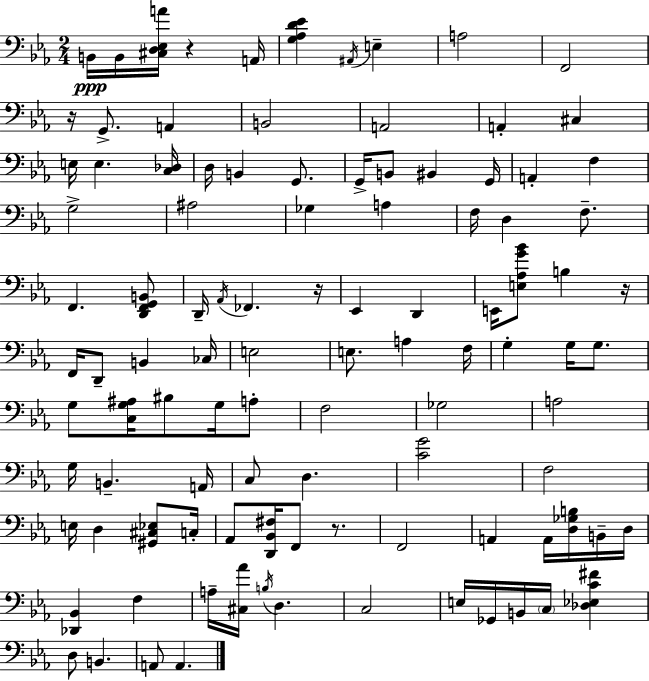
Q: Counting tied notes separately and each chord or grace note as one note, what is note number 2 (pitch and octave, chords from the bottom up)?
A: B2